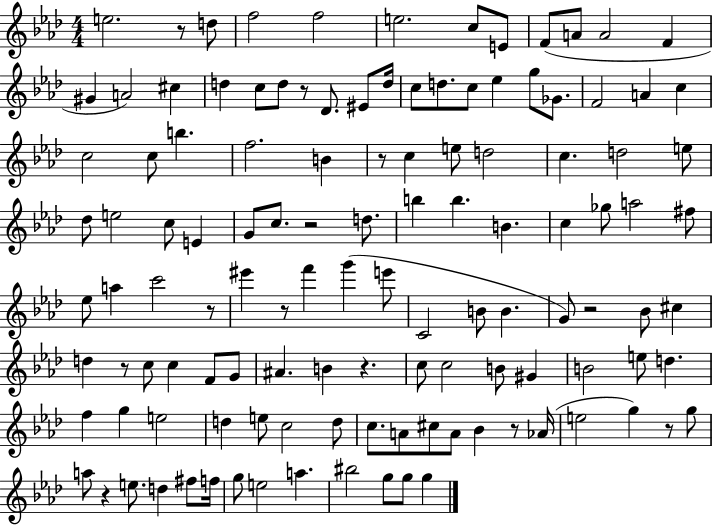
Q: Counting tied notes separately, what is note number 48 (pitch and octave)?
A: B5